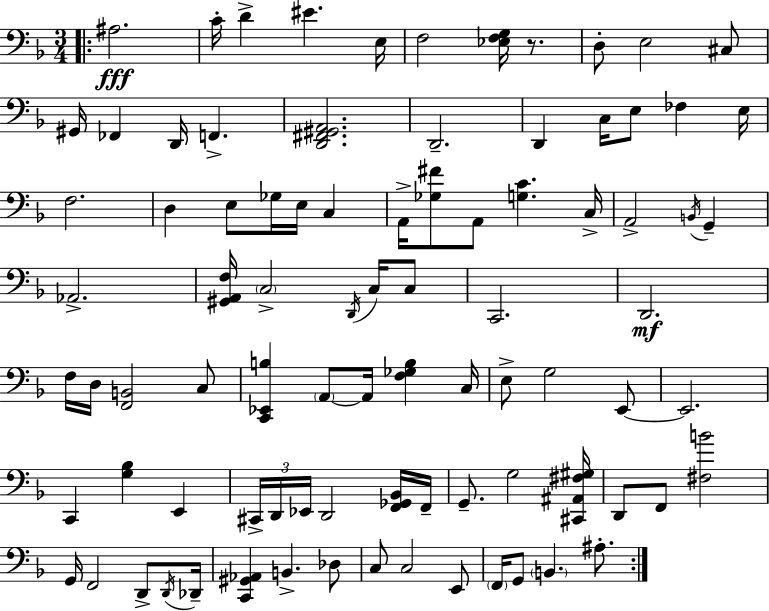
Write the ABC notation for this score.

X:1
T:
M:3/4
L:1/8
K:F clef=bass
|: !fff!^A,6 | .C/2 !accent!D2 ^E3 =E,/2 | F,4 [_E,F,G,]/2 z3/2 | .D, E,4 ^C, |
^G,,/2 _F,,2 D,,/2 !accent!=F,,3 | [D,,^F,,^G,,A,,]6 | !tenuto!D,,6 | D,,2 C,/2 E, _F,2 E,/2 |
F,6 | D,2 E, _G,/2 E,/2 C,2 | !accent!A,,/2 [_G,^F] A,, [=G,C]3 !accent!C,/2 | !accent!A,,4 {/=B,,/2} !tenuto!G,,2 |
!accent!_A,,6 | [^G,,A,,F,]/2 !accent!C,4 {/D,,/2} C,/2 C, | C,,6 | !mf!D,,6 |
F,/2 D,/2 [F,,=B,,]4 C, | [C,,_E,,=B,]2 A,,- A,,/2 [F,_G,=B,]2 C,/2 | !accent!E, G,4 E,,- | E,,6 |
C,,2 [G,B,]2 E,,2 | (3!accent!^C,,/2 D,,/2 _E,,/2 D,,4 [F,,_G,,B,,]/2 !tenuto!F,,/2 | !tenuto!G,,3/2 G,4 [^C,,^A,,^F,^G,]/2 | D,, F,, [^F,=B]4 |
G,,/2 F,,4 !accent!D,, {/D,,/2} !tenuto!_D,,/2 | [C,,^G,,_A,,]2 !accent!=B,,3 _D, | C, C,4 E,, | F,,/2 G,, =B,,3 .^A,3/2 :|